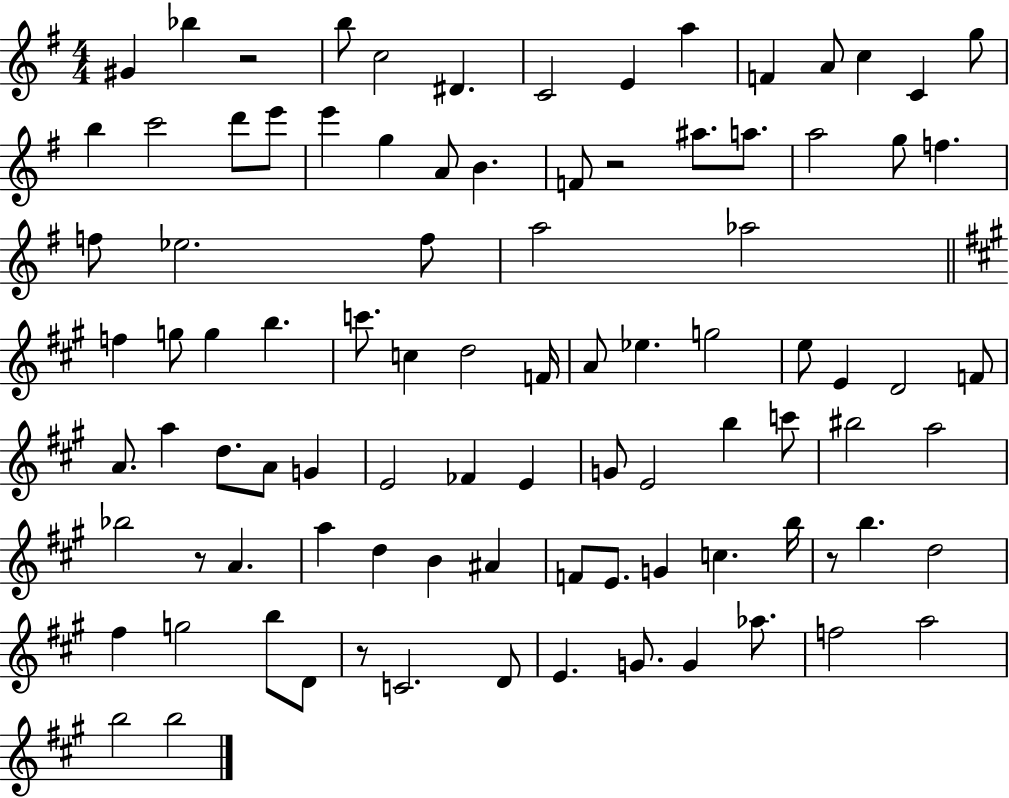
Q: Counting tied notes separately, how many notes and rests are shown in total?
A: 93